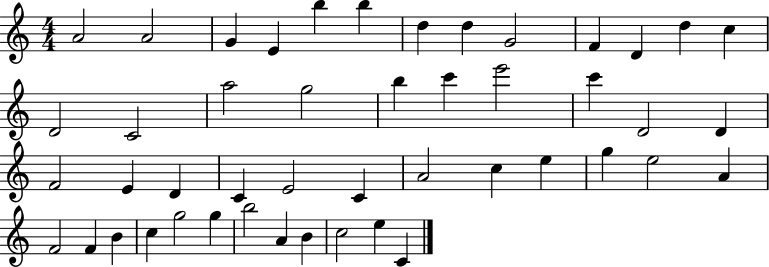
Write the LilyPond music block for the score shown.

{
  \clef treble
  \numericTimeSignature
  \time 4/4
  \key c \major
  a'2 a'2 | g'4 e'4 b''4 b''4 | d''4 d''4 g'2 | f'4 d'4 d''4 c''4 | \break d'2 c'2 | a''2 g''2 | b''4 c'''4 e'''2 | c'''4 d'2 d'4 | \break f'2 e'4 d'4 | c'4 e'2 c'4 | a'2 c''4 e''4 | g''4 e''2 a'4 | \break f'2 f'4 b'4 | c''4 g''2 g''4 | b''2 a'4 b'4 | c''2 e''4 c'4 | \break \bar "|."
}